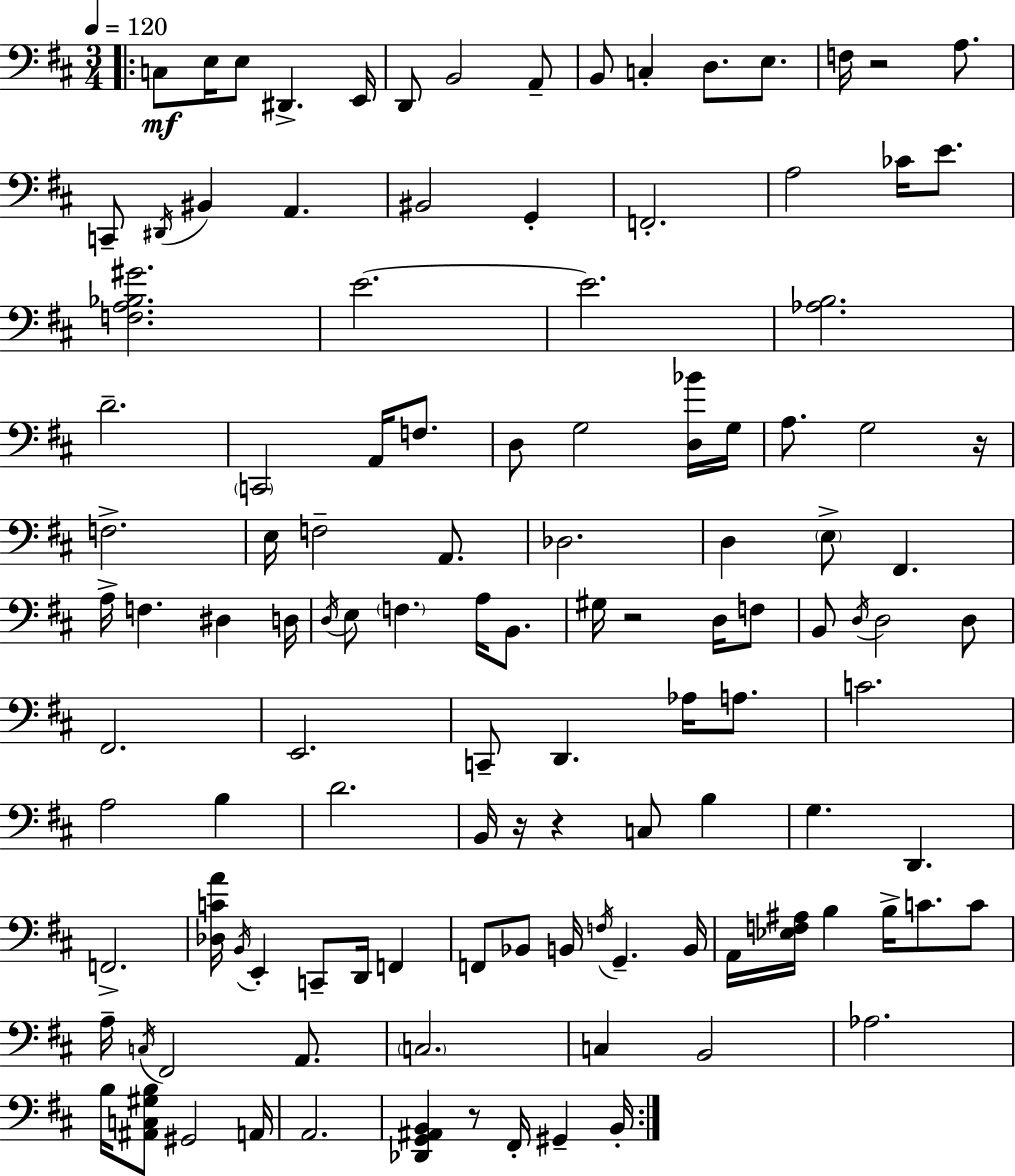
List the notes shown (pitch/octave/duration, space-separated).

C3/e E3/s E3/e D#2/q. E2/s D2/e B2/h A2/e B2/e C3/q D3/e. E3/e. F3/s R/h A3/e. C2/e {D#2/s} B#2/q A2/q. B#2/h G2/q F2/h. A3/h Cb4/s E4/e. [F3,A3,Bb3,G#4]/h. E4/h. E4/h. [Ab3,B3]/h. D4/h. C2/h A2/s F3/e. D3/e G3/h [D3,Bb4]/s G3/s A3/e. G3/h R/s F3/h. E3/s F3/h A2/e. Db3/h. D3/q E3/e F#2/q. A3/s F3/q. D#3/q D3/s {D3/s} E3/e F3/q. A3/s B2/e. G#3/s R/h D3/s F3/e B2/e {D3/s} D3/h D3/e F#2/h. E2/h. C2/e D2/q. Ab3/s A3/e. C4/h. A3/h B3/q D4/h. B2/s R/s R/q C3/e B3/q G3/q. D2/q. F2/h. [Db3,C4,A4]/s {B2/s} E2/q C2/e D2/s F2/q F2/e Bb2/e B2/s {F3/s} G2/q. B2/s A2/s [Eb3,F3,A#3]/s B3/q B3/s C4/e. C4/e A3/s {C3/s} F#2/h A2/e. C3/h. C3/q B2/h Ab3/h. B3/s [A#2,C3,G#3,B3]/e G#2/h A2/s A2/h. [Db2,G2,A#2,B2]/q R/e F#2/s G#2/q B2/s